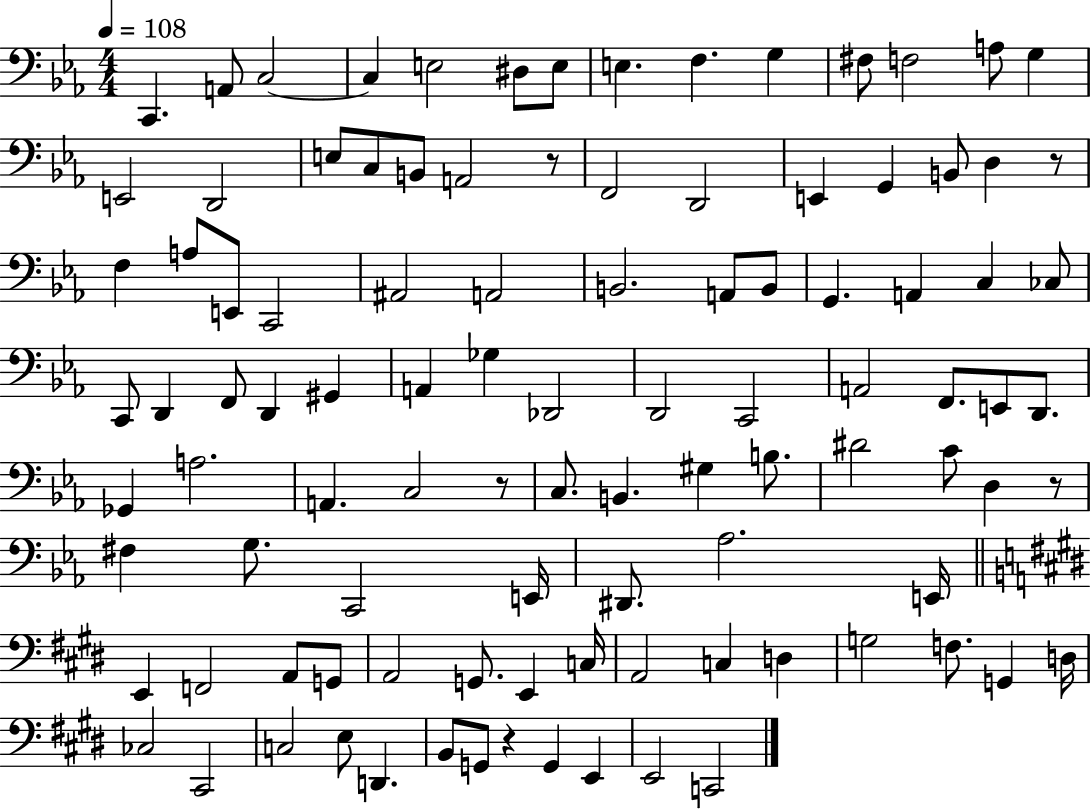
X:1
T:
M:4/4
L:1/8
Q:1/4=108
K:Eb clef=bass
C,,3 =A,, C,4- | C,2 =E,4 ^D, =E, | =E,3 F,3 G,2 | ^F, =F,4 =A, G,2 |
=E,,4 D,,4 | =E, C, =B,, =A,,4 z | F,,4 D,,4 | =E,,2 G,,2 =B,, D,2 z |
F,2 =A, =E,, C,,4 | ^A,,4 =A,,4 | =B,,6 =A,, =B,, | G,,3 =A,,2 C,2 _C, |
C,, D,,2 F,, D,,2 ^G,,2 | =A,,2 _G,2 _D,,4 | D,,4 C,,4 | =A,,4 F,,3/2 =E,, D,,3/2 |
_G,,2 =A,6 | =A,,3 C,4 z | C,3/2 =B,,3 ^G,2 =B,3/2 | ^D4 C =D,2 z |
^F,2 G,3/2 C,,4 =E,,/2 | ^D,,3/2 A,6 =E,,/2 ||
K:E clef=bass
E,,2 =F,,4 A,, =G,, | A,,4 =G,,3/2 E,,2 =C,/2 | A,,4 =C,2 =D,2 | =G,4 =F,3/2 =G,,2 =D,/2 |
_C,4 ^C,,4 | =C,4 E, =D,,3 | B,, =G,, z2 =G,,2 E,,2 | E,,4 =C,,4 |]